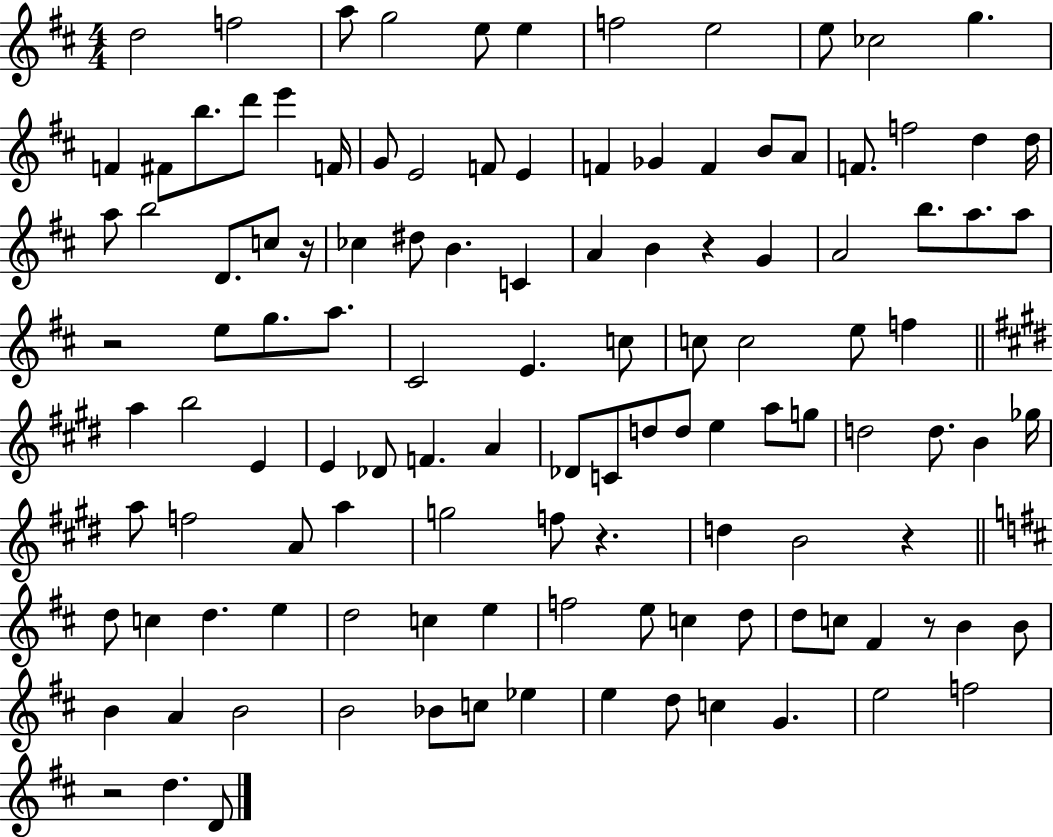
X:1
T:
M:4/4
L:1/8
K:D
d4 =f4 | a g4 e e2 | =f4 e4 | e _c4 g3 |
=F2 ^F b3/2 d' e'2 =F/2 | G E4 =F E2 | =F2 _G2 =F2 B A | =F3/2 =f4 d2 d/2 |
a b4 D3/2 =c z/2 | _c2 ^d B3 =C2 | A2 B2 z2 G2 | A4 b3/2 a3/2 a |
z4 e g3/2 a3/2 | C4 E3 =c | =c =c4 e =f2 ||
K:E
a2 b4 E2 | E2 _D =F3 A2 | _D =C =d =d e2 a =g | =d4 =d3/2 B2 _g/2 |
a =f4 A a2 | =g4 =f z3 | =d2 B4 z2 ||
K:D
d =c2 d3 e2 | d4 =c2 e2 | =f4 e =c2 d | d =c F2 z B2 B |
B2 A2 B4 | B4 _B =c _e2 | e2 d =c2 G3 | e4 =f4 |
z4 d3 D |]